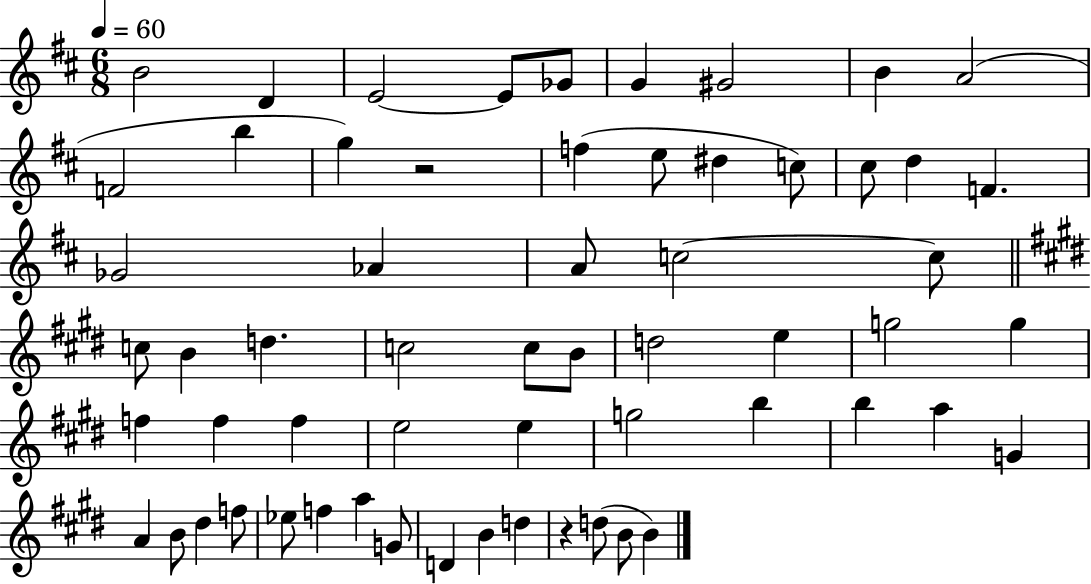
{
  \clef treble
  \numericTimeSignature
  \time 6/8
  \key d \major
  \tempo 4 = 60
  b'2 d'4 | e'2~ e'8 ges'8 | g'4 gis'2 | b'4 a'2( | \break f'2 b''4 | g''4) r2 | f''4( e''8 dis''4 c''8) | cis''8 d''4 f'4. | \break ges'2 aes'4 | a'8 c''2~ c''8 | \bar "||" \break \key e \major c''8 b'4 d''4. | c''2 c''8 b'8 | d''2 e''4 | g''2 g''4 | \break f''4 f''4 f''4 | e''2 e''4 | g''2 b''4 | b''4 a''4 g'4 | \break a'4 b'8 dis''4 f''8 | ees''8 f''4 a''4 g'8 | d'4 b'4 d''4 | r4 d''8( b'8 b'4) | \break \bar "|."
}